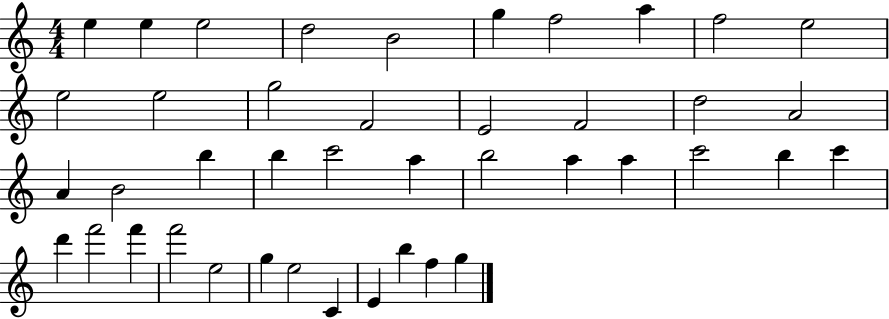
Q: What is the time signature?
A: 4/4